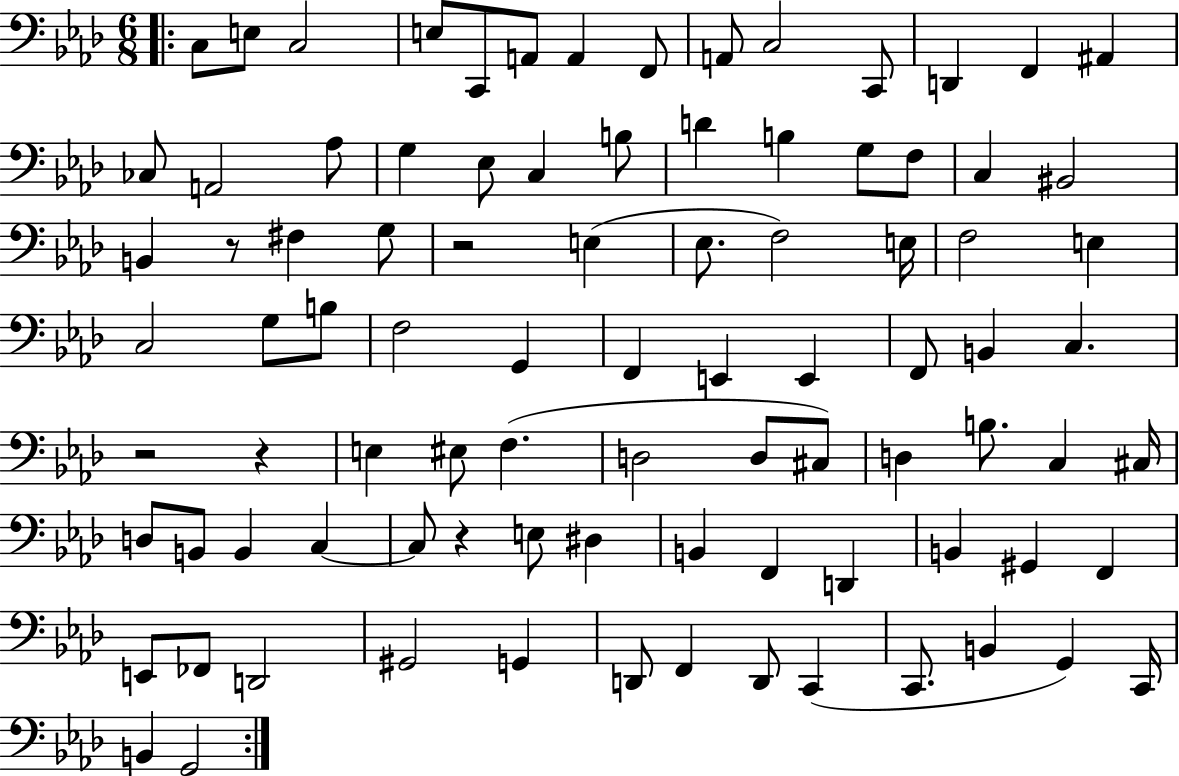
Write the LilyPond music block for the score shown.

{
  \clef bass
  \numericTimeSignature
  \time 6/8
  \key aes \major
  \repeat volta 2 { \bar ".|:" c8 e8 c2 | e8 c,8 a,8 a,4 f,8 | a,8 c2 c,8 | d,4 f,4 ais,4 | \break ces8 a,2 aes8 | g4 ees8 c4 b8 | d'4 b4 g8 f8 | c4 bis,2 | \break b,4 r8 fis4 g8 | r2 e4( | ees8. f2) e16 | f2 e4 | \break c2 g8 b8 | f2 g,4 | f,4 e,4 e,4 | f,8 b,4 c4. | \break r2 r4 | e4 eis8 f4.( | d2 d8 cis8) | d4 b8. c4 cis16 | \break d8 b,8 b,4 c4~ | c8 r4 e8 dis4 | b,4 f,4 d,4 | b,4 gis,4 f,4 | \break e,8 fes,8 d,2 | gis,2 g,4 | d,8 f,4 d,8 c,4( | c,8. b,4 g,4) c,16 | \break b,4 g,2 | }
}